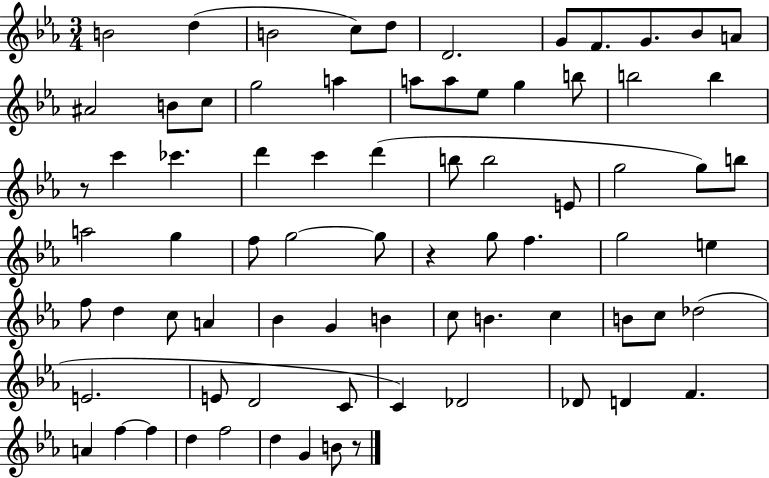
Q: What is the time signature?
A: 3/4